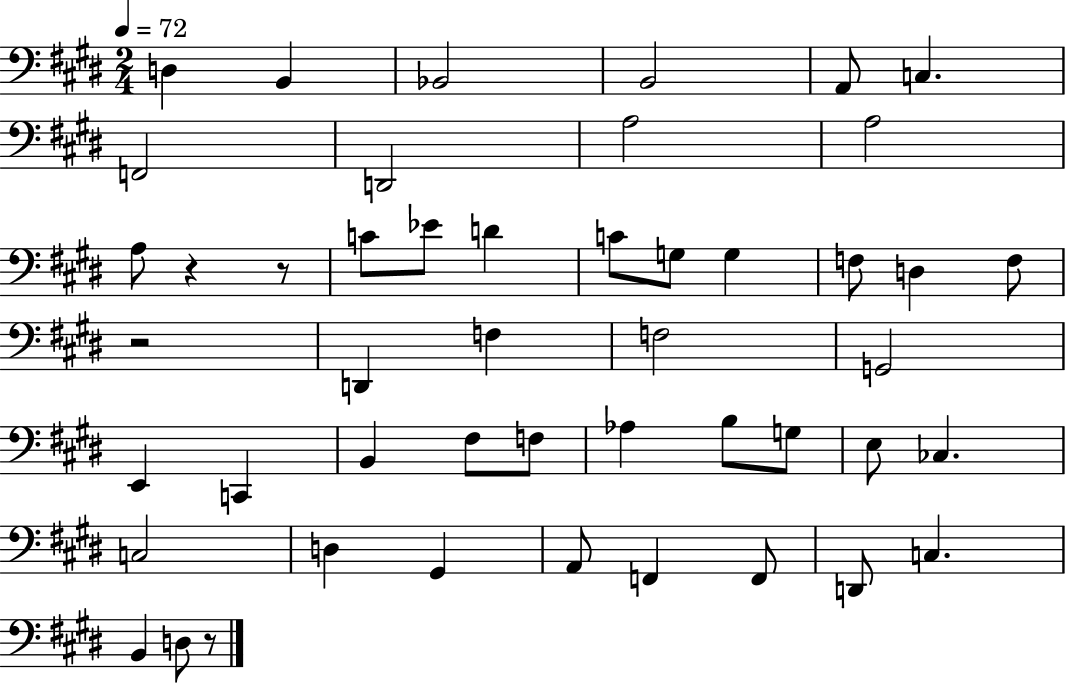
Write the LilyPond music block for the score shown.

{
  \clef bass
  \numericTimeSignature
  \time 2/4
  \key e \major
  \tempo 4 = 72
  d4 b,4 | bes,2 | b,2 | a,8 c4. | \break f,2 | d,2 | a2 | a2 | \break a8 r4 r8 | c'8 ees'8 d'4 | c'8 g8 g4 | f8 d4 f8 | \break r2 | d,4 f4 | f2 | g,2 | \break e,4 c,4 | b,4 fis8 f8 | aes4 b8 g8 | e8 ces4. | \break c2 | d4 gis,4 | a,8 f,4 f,8 | d,8 c4. | \break b,4 d8 r8 | \bar "|."
}